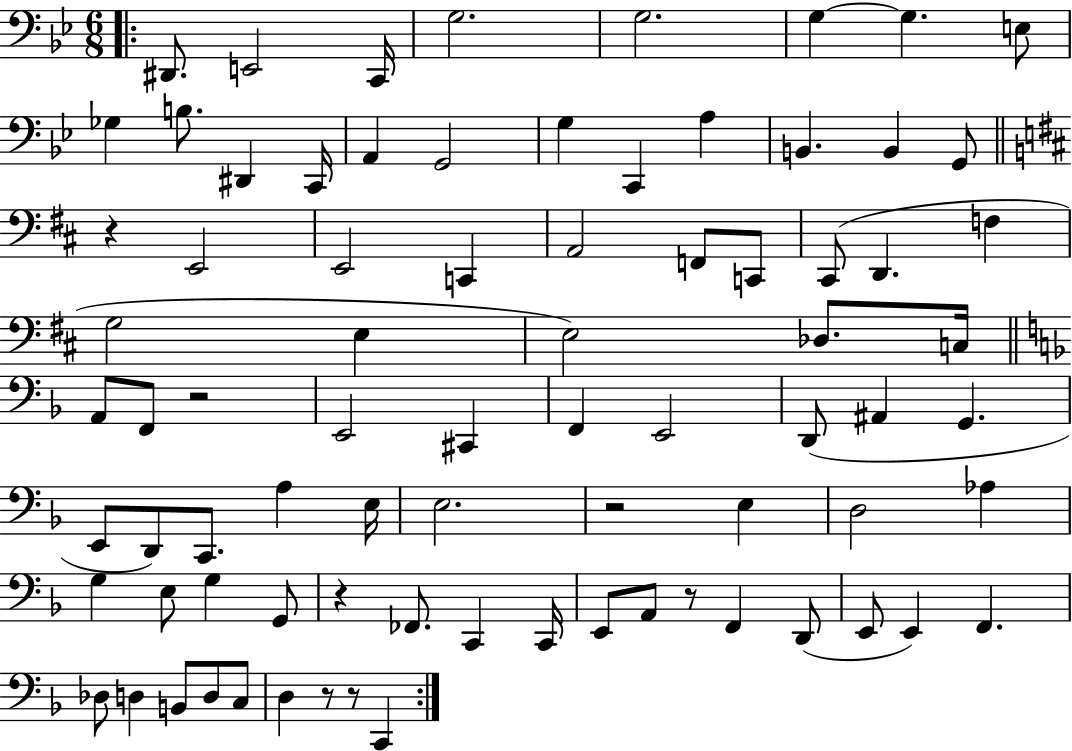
{
  \clef bass
  \numericTimeSignature
  \time 6/8
  \key bes \major
  \repeat volta 2 { \bar ".|:" dis,8. e,2 c,16 | g2. | g2. | g4~ g4. e8 | \break ges4 b8. dis,4 c,16 | a,4 g,2 | g4 c,4 a4 | b,4. b,4 g,8 | \break \bar "||" \break \key d \major r4 e,2 | e,2 c,4 | a,2 f,8 c,8 | cis,8( d,4. f4 | \break g2 e4 | e2) des8. c16 | \bar "||" \break \key d \minor a,8 f,8 r2 | e,2 cis,4 | f,4 e,2 | d,8( ais,4 g,4. | \break e,8 d,8) c,8. a4 e16 | e2. | r2 e4 | d2 aes4 | \break g4 e8 g4 g,8 | r4 fes,8. c,4 c,16 | e,8 a,8 r8 f,4 d,8( | e,8 e,4) f,4. | \break des8 d4 b,8 d8 c8 | d4 r8 r8 c,4 | }
}